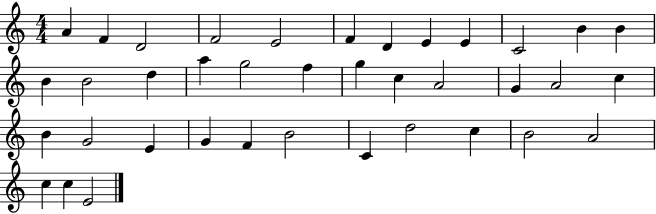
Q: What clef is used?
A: treble